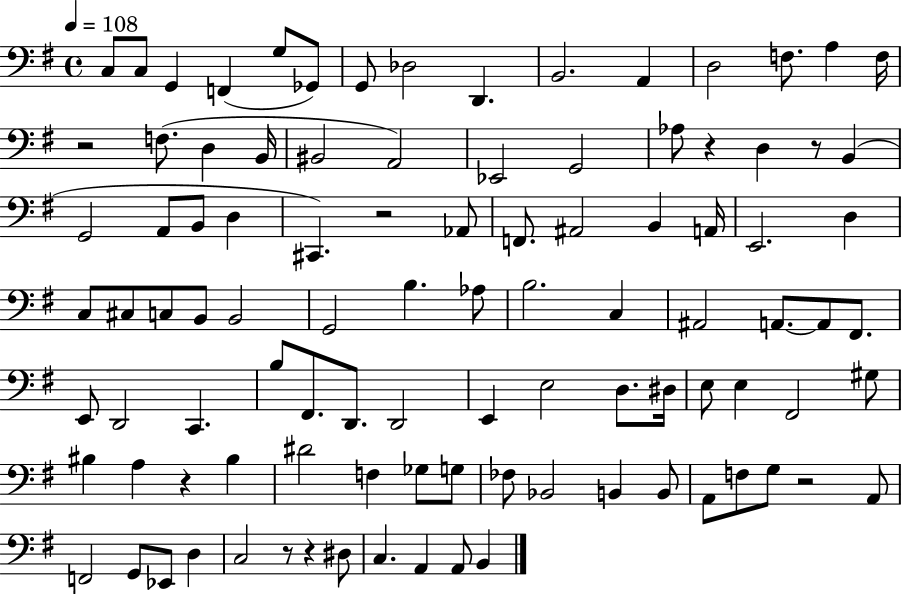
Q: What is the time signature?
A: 4/4